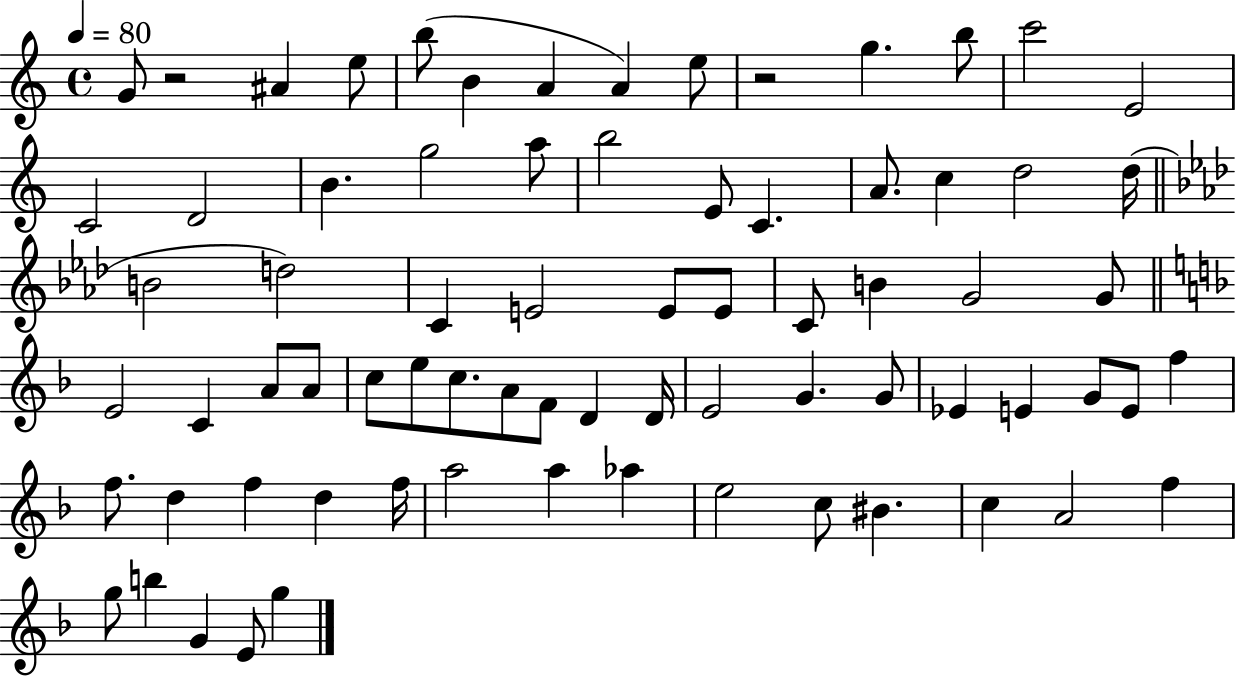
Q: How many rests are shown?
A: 2